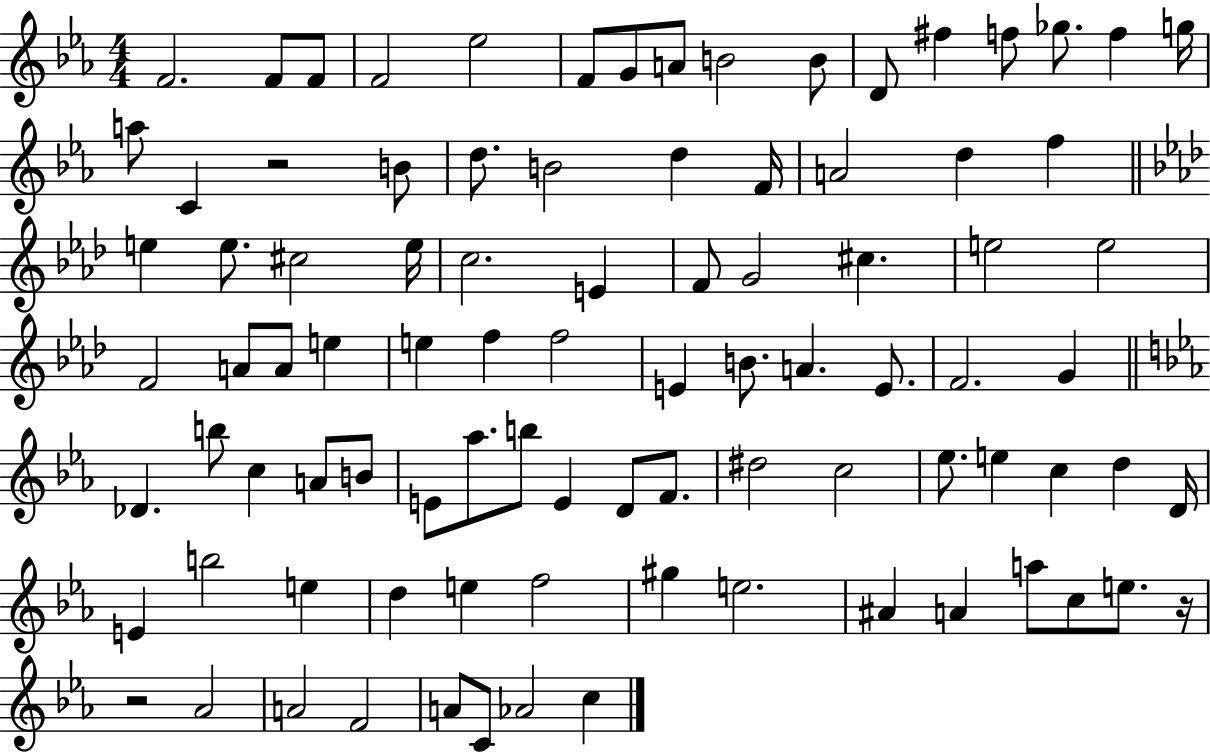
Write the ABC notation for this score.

X:1
T:
M:4/4
L:1/8
K:Eb
F6 F F | F4 e4 | F G =A =B4 =B | D ^f2 =f _g3/2 =f2 =g/2 |
=a C2 z4 =B | d3/2 =B4 d2 F/2 | =A4 d2 f2 ||
K:Fm
=e2 =e3/2 ^c4 =e/2 | c6 =E2 | F G4 ^c3 | =e4 =e4 |
F4 =A =A =e2 | =e2 f2 f4 | =E2 =B3/2 =A3 =E3/2 | F6 G2 ||
K:Cm
_D3 =b c2 =A =B | =E a3/2 =b =E2 D F3/2 | ^d4 c4 | e3/2 =e2 c2 d2 D/2 |
=E2 =b4 =e2 | d2 =e2 f4 | ^g2 =e6 | ^A2 =A2 =a c =e3/2 z/2 |
z4 A4 | =A4 F4 | =A C _A4 c2 |]